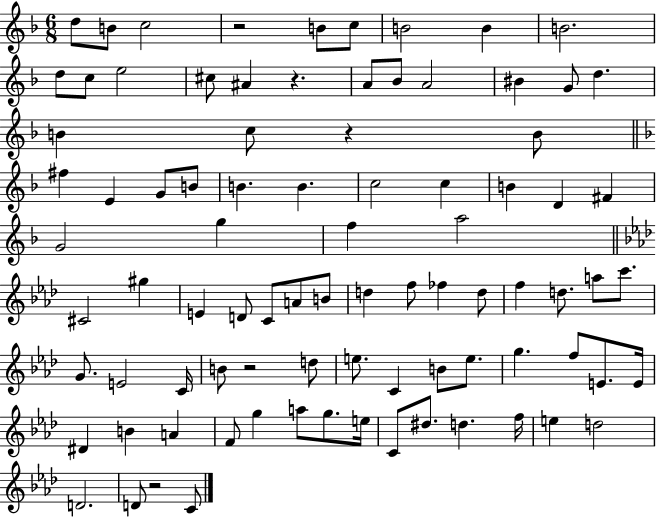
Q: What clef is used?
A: treble